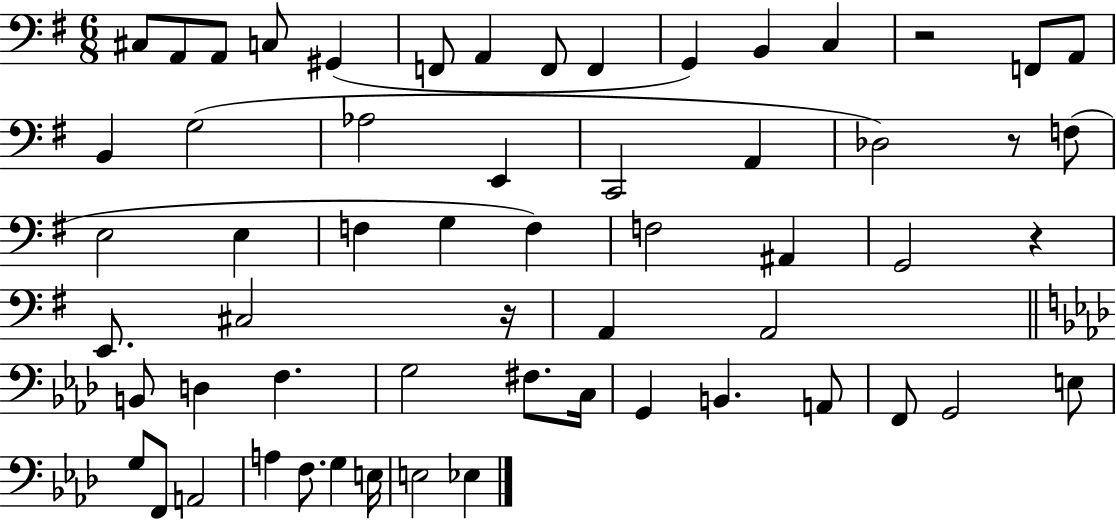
{
  \clef bass
  \numericTimeSignature
  \time 6/8
  \key g \major
  cis8 a,8 a,8 c8 gis,4( | f,8 a,4 f,8 f,4 | g,4) b,4 c4 | r2 f,8 a,8 | \break b,4 g2( | aes2 e,4 | c,2 a,4 | des2) r8 f8( | \break e2 e4 | f4 g4 f4) | f2 ais,4 | g,2 r4 | \break e,8. cis2 r16 | a,4 a,2 | \bar "||" \break \key f \minor b,8 d4 f4. | g2 fis8. c16 | g,4 b,4. a,8 | f,8 g,2 e8 | \break g8 f,8 a,2 | a4 f8. g4 e16 | e2 ees4 | \bar "|."
}